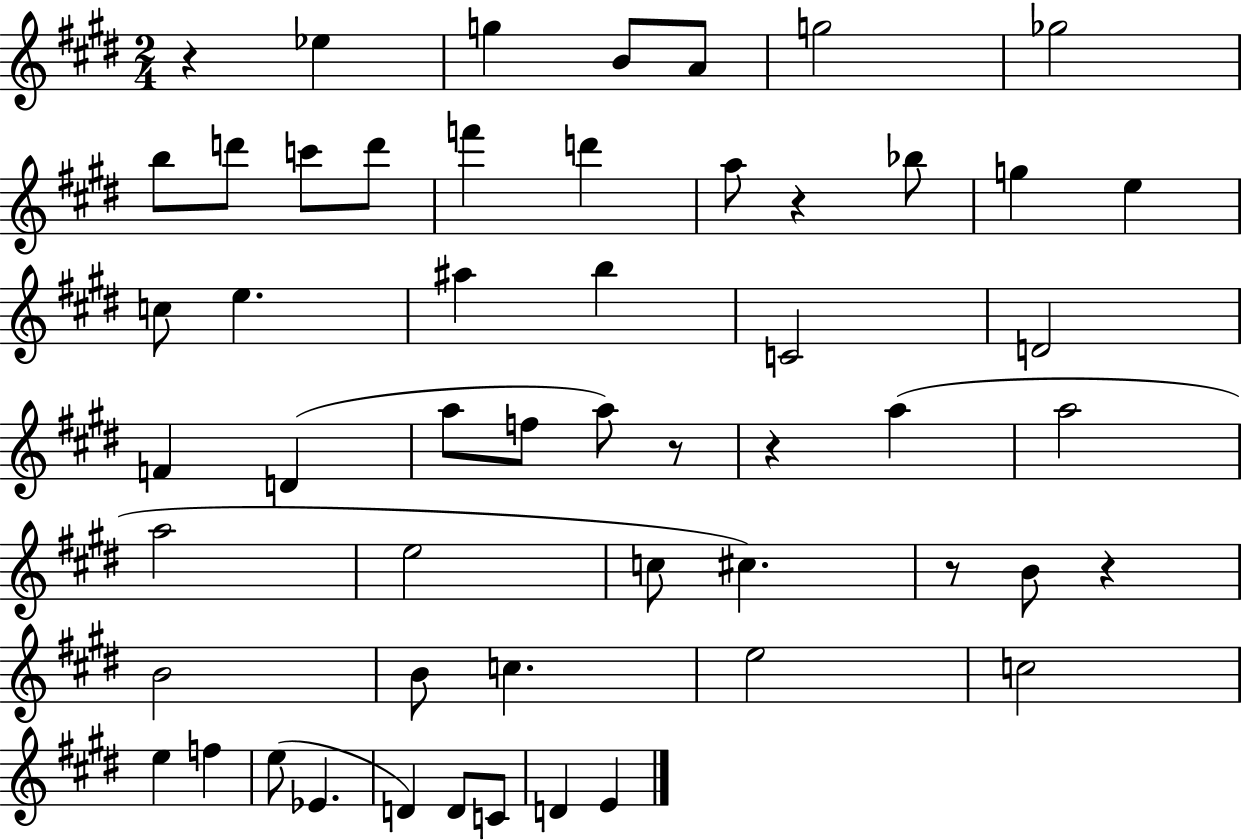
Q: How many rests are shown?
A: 6